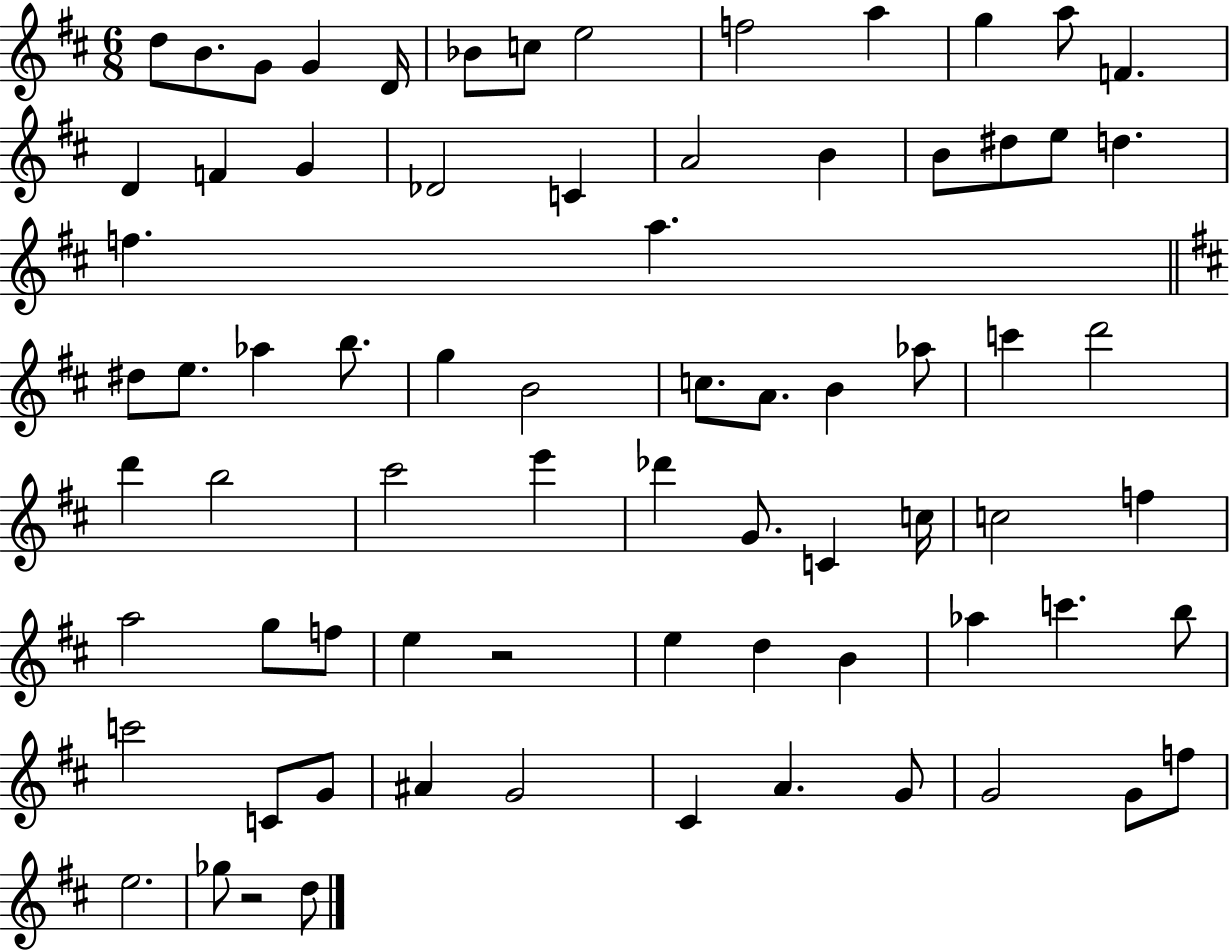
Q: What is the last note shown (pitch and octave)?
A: D5